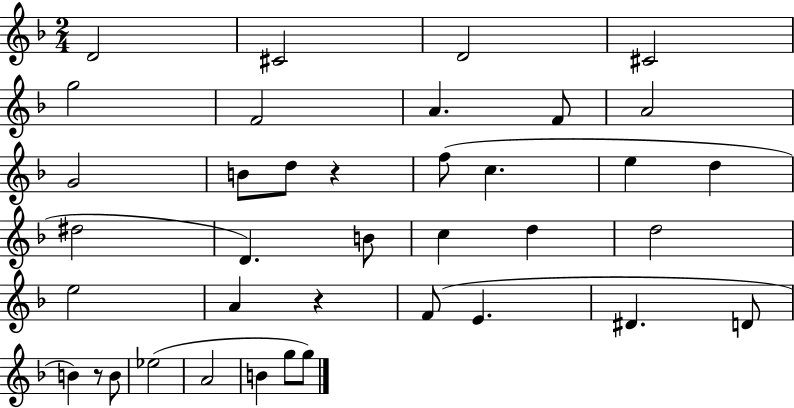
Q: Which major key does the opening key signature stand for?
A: F major